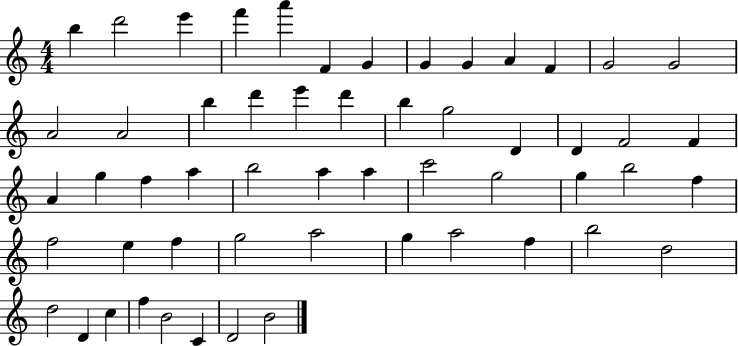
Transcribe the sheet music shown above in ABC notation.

X:1
T:
M:4/4
L:1/8
K:C
b2 d'4 e'2 | f'2 a'2 F2 G2 | G2 G2 A2 F2 | G4 G4 |
A4 A4 | b2 d'2 e'2 d'2 | b2 g4 D2 | D2 F4 F2 |
A2 g2 f2 a2 | b4 a2 a2 | c'4 g4 | g2 b4 f2 |
f4 e2 f2 | g4 a4 | g2 a4 f2 | b4 d4 |
d4 D2 c2 | f2 B4 C2 | D4 B4 |]